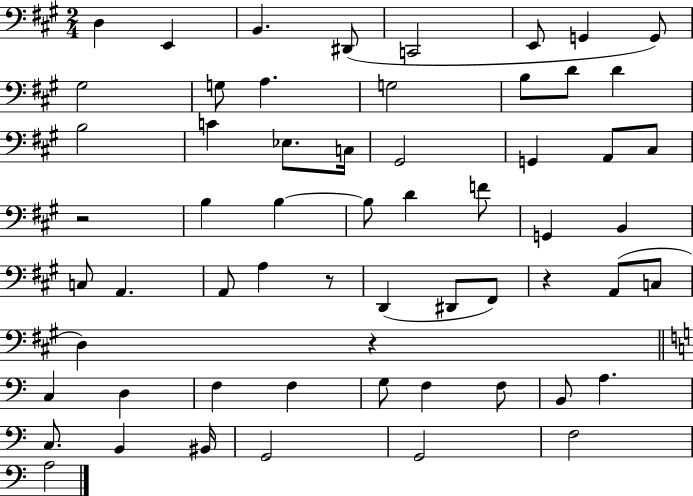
D3/q E2/q B2/q. D#2/e C2/h E2/e G2/q G2/e G#3/h G3/e A3/q. G3/h B3/e D4/e D4/q B3/h C4/q Eb3/e. C3/s G#2/h G2/q A2/e C#3/e R/h B3/q B3/q B3/e D4/q F4/e G2/q B2/q C3/e A2/q. A2/e A3/q R/e D2/q D#2/e F#2/e R/q A2/e C3/e D3/q R/q C3/q D3/q F3/q F3/q G3/e F3/q F3/e B2/e A3/q. C3/e. B2/q B#2/s G2/h G2/h F3/h A3/h